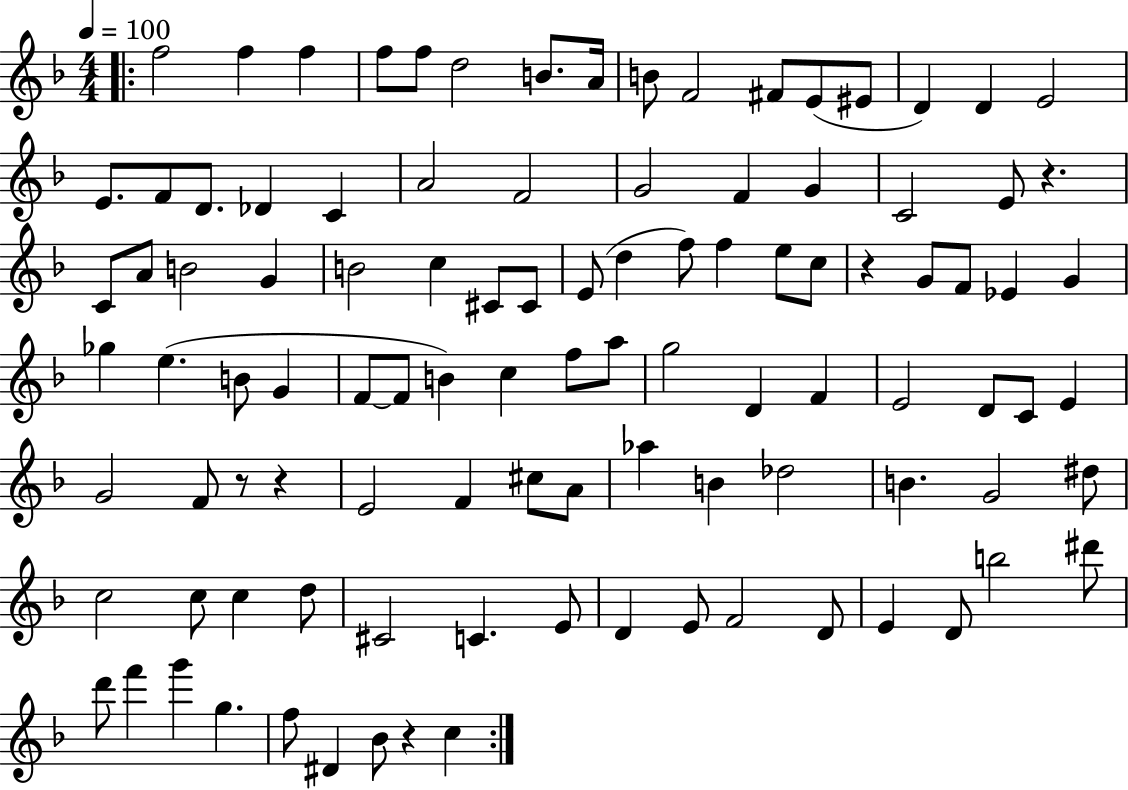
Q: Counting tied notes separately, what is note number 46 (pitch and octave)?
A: G4